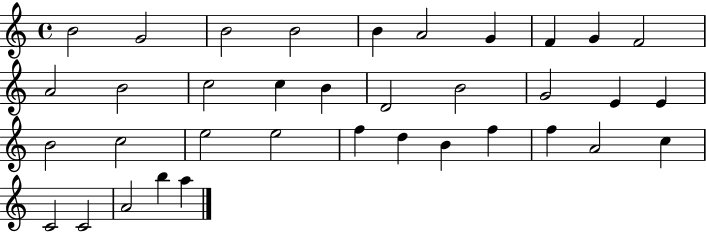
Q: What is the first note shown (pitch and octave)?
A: B4